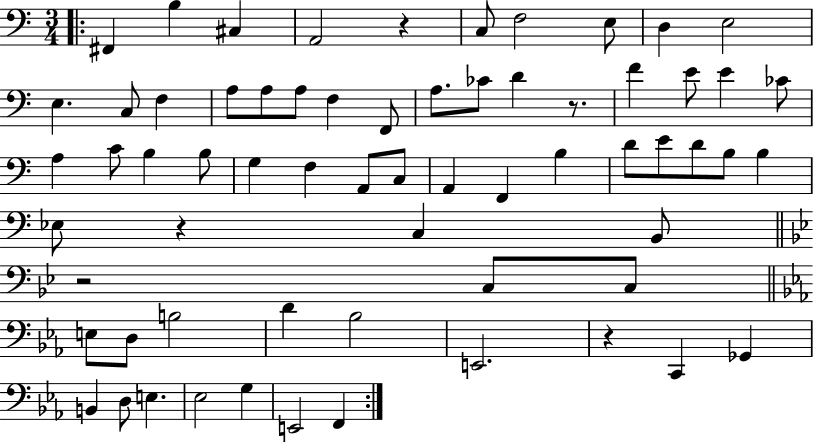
X:1
T:
M:3/4
L:1/8
K:C clef=bass
|: ^F,,2 B,2 ^C,2 | A,,4 z2 | C, F,4 E, | D,2 E,4 |
E,3 C, F,2 | A, A, A, F,2 F,, | A,3/2 _C D2 z3/2 | F2 E E2 _C |
A,2 C B,2 B, | G,2 F,2 A,, C, | A,,2 F,,2 B,2 | D E D B, B,2 |
_E, z2 C,2 B,, ||
K:Bb clef=bass
z4 C, C, ||
K:Eb clef=bass
=E, D, =B,4 | D2 B,4 | =E,,6 | z2 C,,2 _G,,2 |
=B,,2 D, =E,3 | E,4 G,2 | =E,,4 F,,2 :|